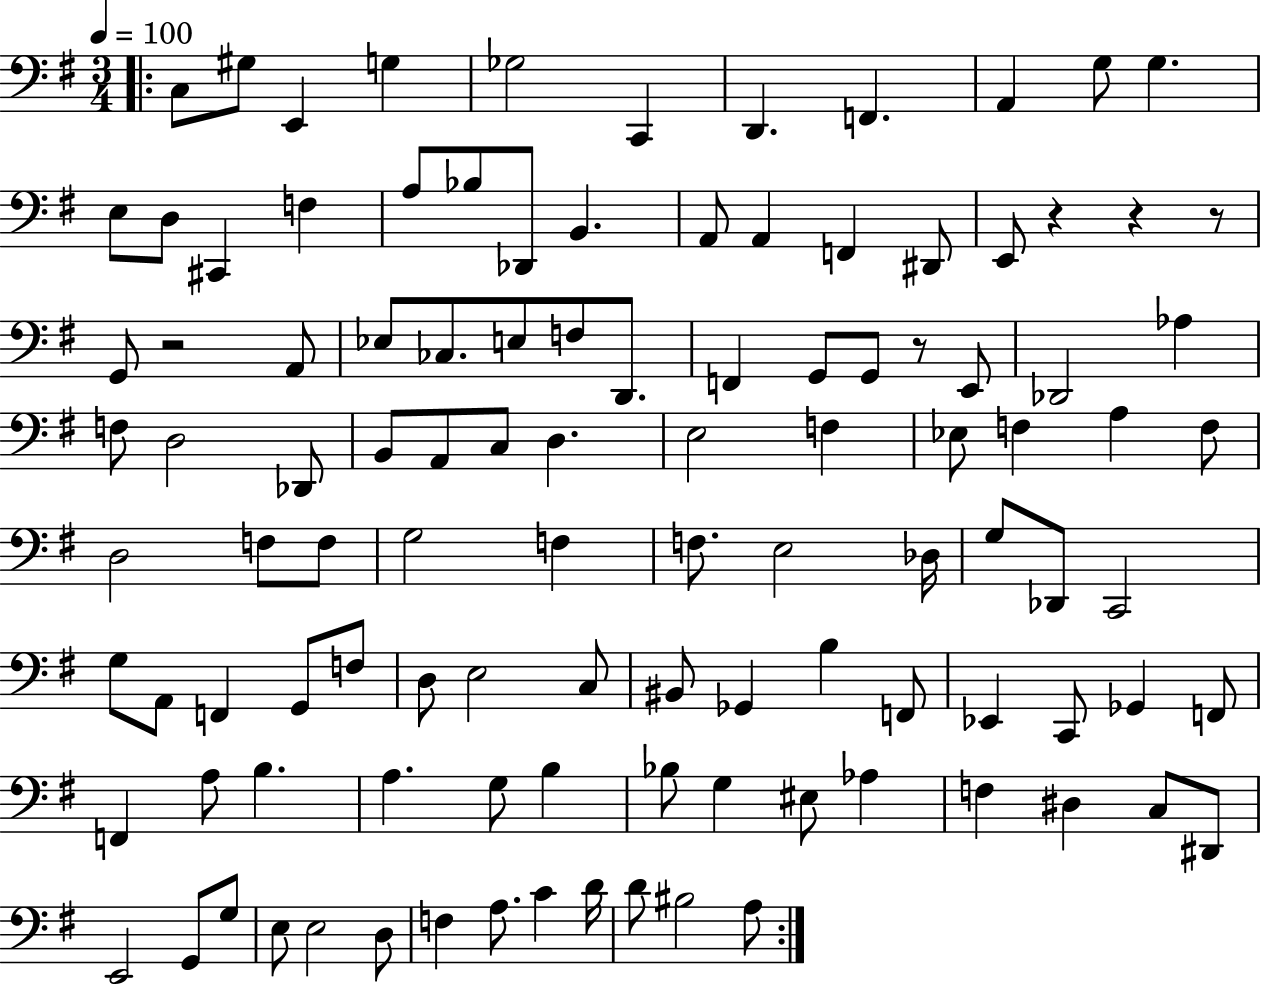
C3/e G#3/e E2/q G3/q Gb3/h C2/q D2/q. F2/q. A2/q G3/e G3/q. E3/e D3/e C#2/q F3/q A3/e Bb3/e Db2/e B2/q. A2/e A2/q F2/q D#2/e E2/e R/q R/q R/e G2/e R/h A2/e Eb3/e Cb3/e. E3/e F3/e D2/e. F2/q G2/e G2/e R/e E2/e Db2/h Ab3/q F3/e D3/h Db2/e B2/e A2/e C3/e D3/q. E3/h F3/q Eb3/e F3/q A3/q F3/e D3/h F3/e F3/e G3/h F3/q F3/e. E3/h Db3/s G3/e Db2/e C2/h G3/e A2/e F2/q G2/e F3/e D3/e E3/h C3/e B#2/e Gb2/q B3/q F2/e Eb2/q C2/e Gb2/q F2/e F2/q A3/e B3/q. A3/q. G3/e B3/q Bb3/e G3/q E#3/e Ab3/q F3/q D#3/q C3/e D#2/e E2/h G2/e G3/e E3/e E3/h D3/e F3/q A3/e. C4/q D4/s D4/e B#3/h A3/e